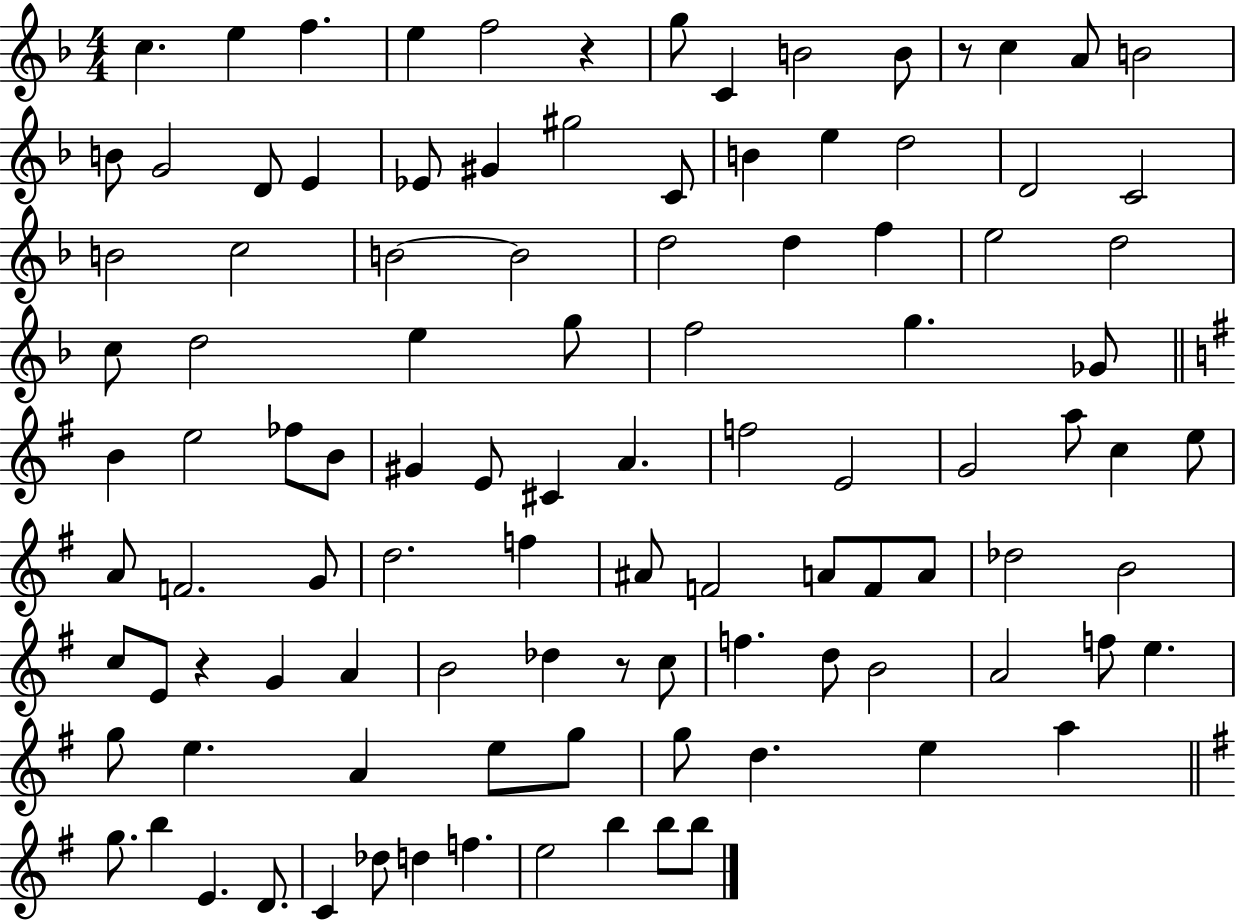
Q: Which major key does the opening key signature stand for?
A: F major